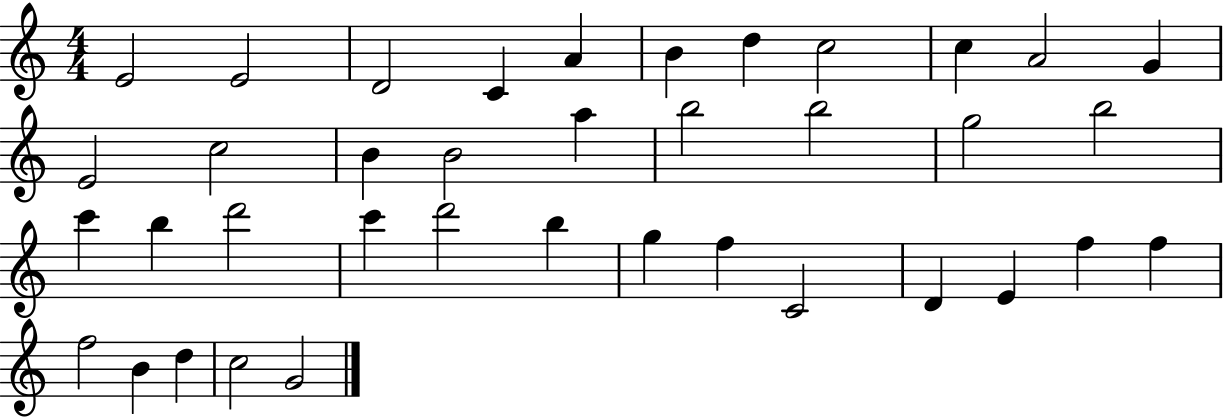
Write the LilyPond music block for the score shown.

{
  \clef treble
  \numericTimeSignature
  \time 4/4
  \key c \major
  e'2 e'2 | d'2 c'4 a'4 | b'4 d''4 c''2 | c''4 a'2 g'4 | \break e'2 c''2 | b'4 b'2 a''4 | b''2 b''2 | g''2 b''2 | \break c'''4 b''4 d'''2 | c'''4 d'''2 b''4 | g''4 f''4 c'2 | d'4 e'4 f''4 f''4 | \break f''2 b'4 d''4 | c''2 g'2 | \bar "|."
}